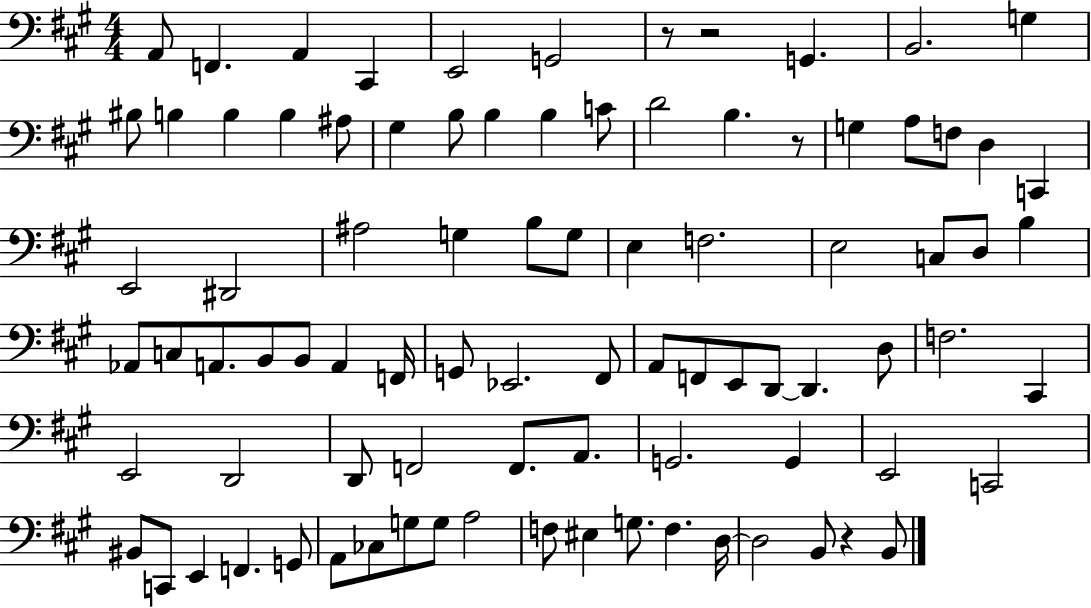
X:1
T:
M:4/4
L:1/8
K:A clef=bass
A,, =F,,3 A,,2 C,,2 | E,,4 =G,,4 | z z4 =G,,3 | B,,6 =G,2 |
^B, =B,2 =B,2 =B,2 ^A, | G,2 B, B,2 B,2 =C | D4 B,3 z | =G,2 A, =F, D,2 =C,,2 |
E,,4 ^D,,4 | ^A,4 =G,2 B, =G, | E,2 =F,6 | E,4 =C, D, B,2 |
_A,, =C, =A,,3/2 B,, B,, =A,,2 =F,,/2 | =G,, _E,,6 F,, | A,, =F,, E,, D,,- D,,3 D, | =F,6 C,,2 |
E,,4 D,,4 | D,, =F,,4 =F,,3/2 A,,3/2 | =G,,6 =G,,2 | E,,4 =C,,4 |
^B,, =C,, E,,2 =F,,3 =G,, | A,, _C, =G, =G, A,4 | =F, ^E,2 =G,3/2 =F,3 D,/2- | D,4 B,, z2 B,, |]